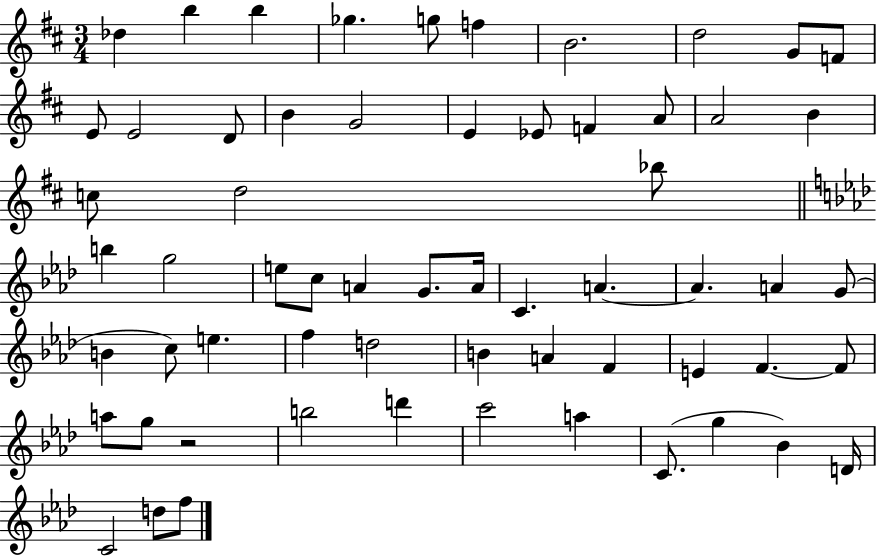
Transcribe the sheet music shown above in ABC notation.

X:1
T:
M:3/4
L:1/8
K:D
_d2 b2 b2 | _g3 =g =f2 | B6 | d4 G =F |
E E4 D | B2 G4 | E2 _E =F2 A | A4 B2 |
=c d4 _b ||
K:Fm
=b2 g4 | =e c =A2 G3/2 =A/2 | C3 =A3- | =A3 =A2 (G |
=B2 c) =e3 | f2 =d4 | =B2 =A2 F2 | =E2 F3- F |
=a g z4 | =b4 =d'2 | c'4 =a2 | (C3/2 g2 B2) =D/2 |
C4 =d f |]